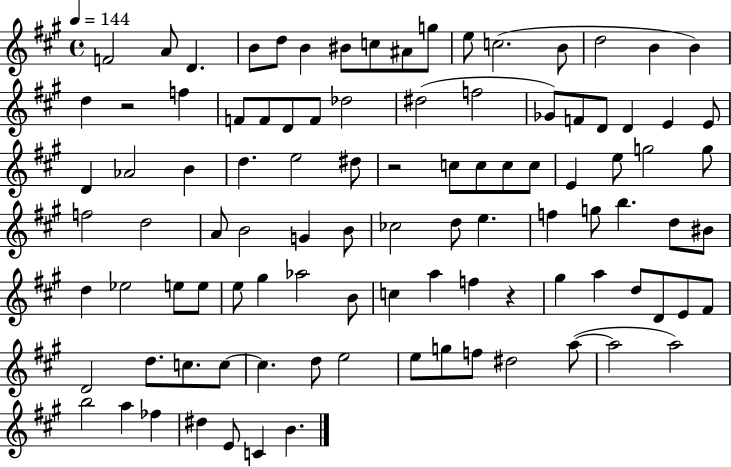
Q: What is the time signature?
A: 4/4